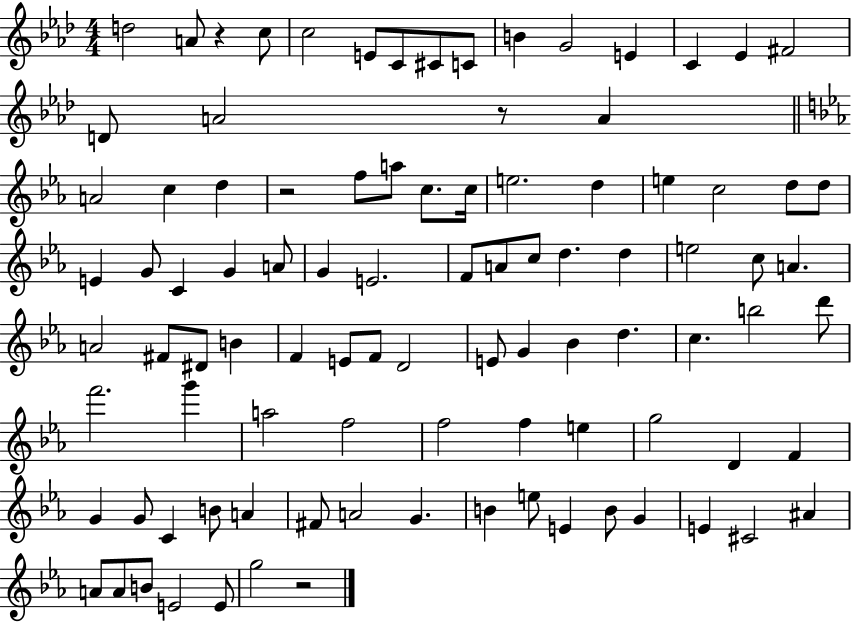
{
  \clef treble
  \numericTimeSignature
  \time 4/4
  \key aes \major
  d''2 a'8 r4 c''8 | c''2 e'8 c'8 cis'8 c'8 | b'4 g'2 e'4 | c'4 ees'4 fis'2 | \break d'8 a'2 r8 a'4 | \bar "||" \break \key ees \major a'2 c''4 d''4 | r2 f''8 a''8 c''8. c''16 | e''2. d''4 | e''4 c''2 d''8 d''8 | \break e'4 g'8 c'4 g'4 a'8 | g'4 e'2. | f'8 a'8 c''8 d''4. d''4 | e''2 c''8 a'4. | \break a'2 fis'8 dis'8 b'4 | f'4 e'8 f'8 d'2 | e'8 g'4 bes'4 d''4. | c''4. b''2 d'''8 | \break f'''2. g'''4 | a''2 f''2 | f''2 f''4 e''4 | g''2 d'4 f'4 | \break g'4 g'8 c'4 b'8 a'4 | fis'8 a'2 g'4. | b'4 e''8 e'4 b'8 g'4 | e'4 cis'2 ais'4 | \break a'8 a'8 b'8 e'2 e'8 | g''2 r2 | \bar "|."
}